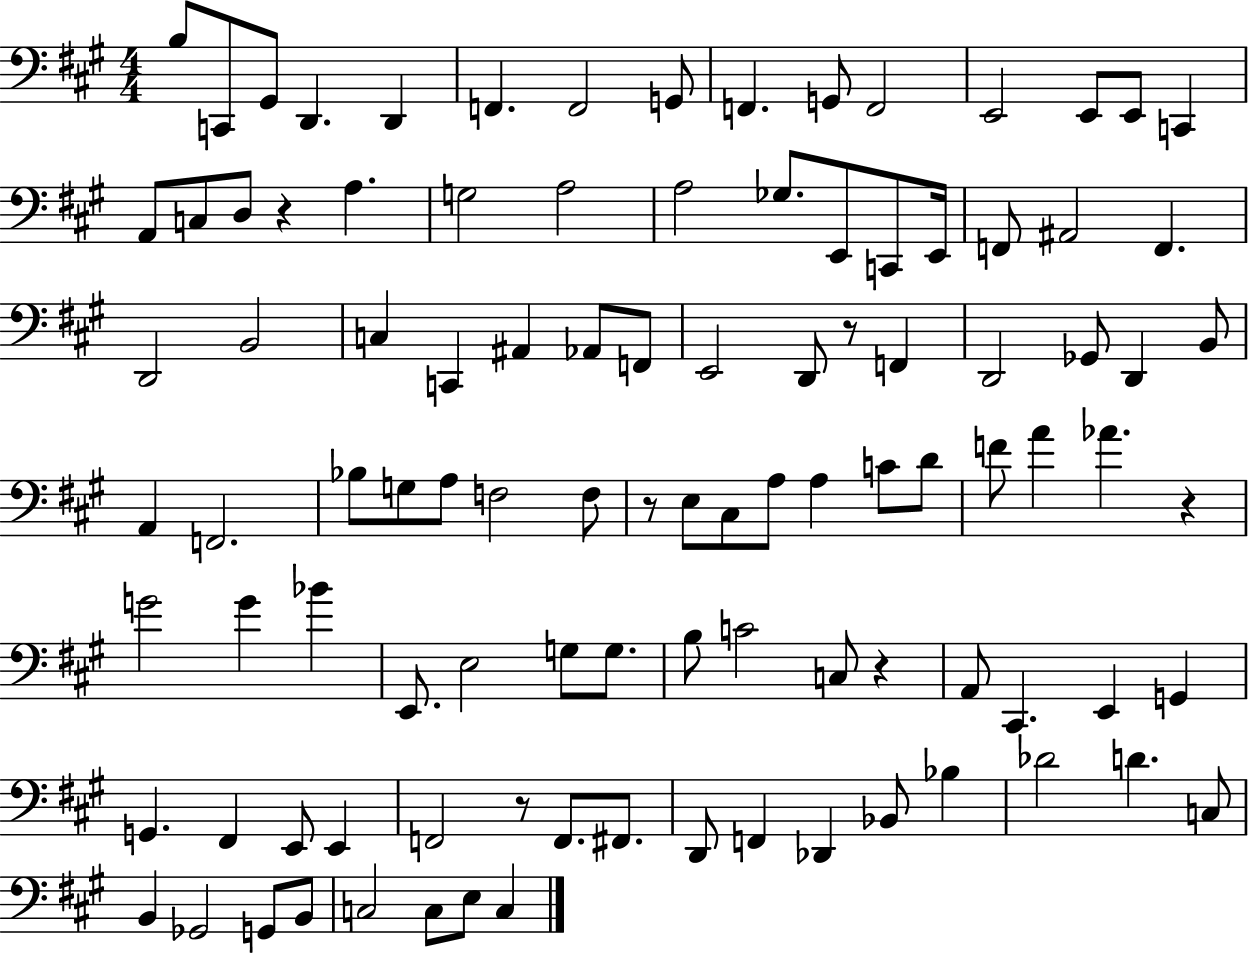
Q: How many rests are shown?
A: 6